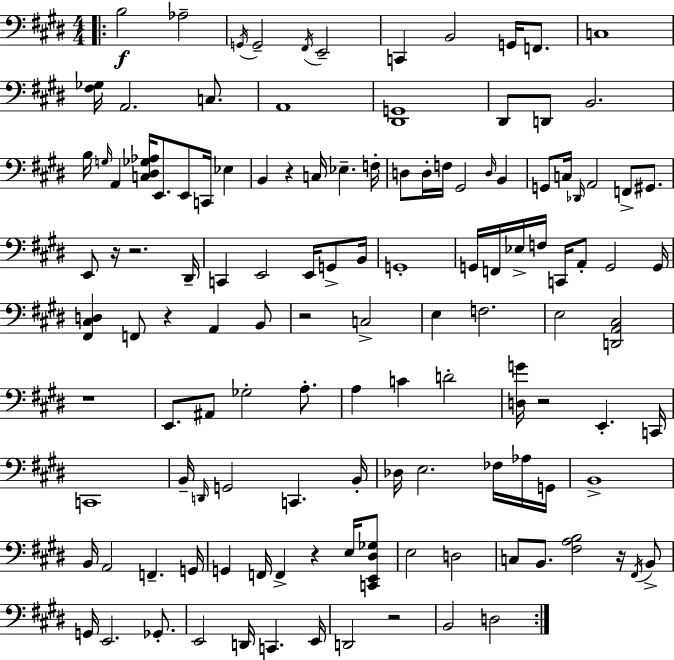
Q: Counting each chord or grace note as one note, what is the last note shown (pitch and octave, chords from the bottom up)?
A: D3